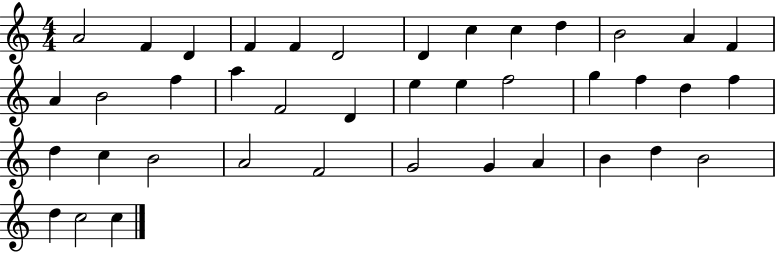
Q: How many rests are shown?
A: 0